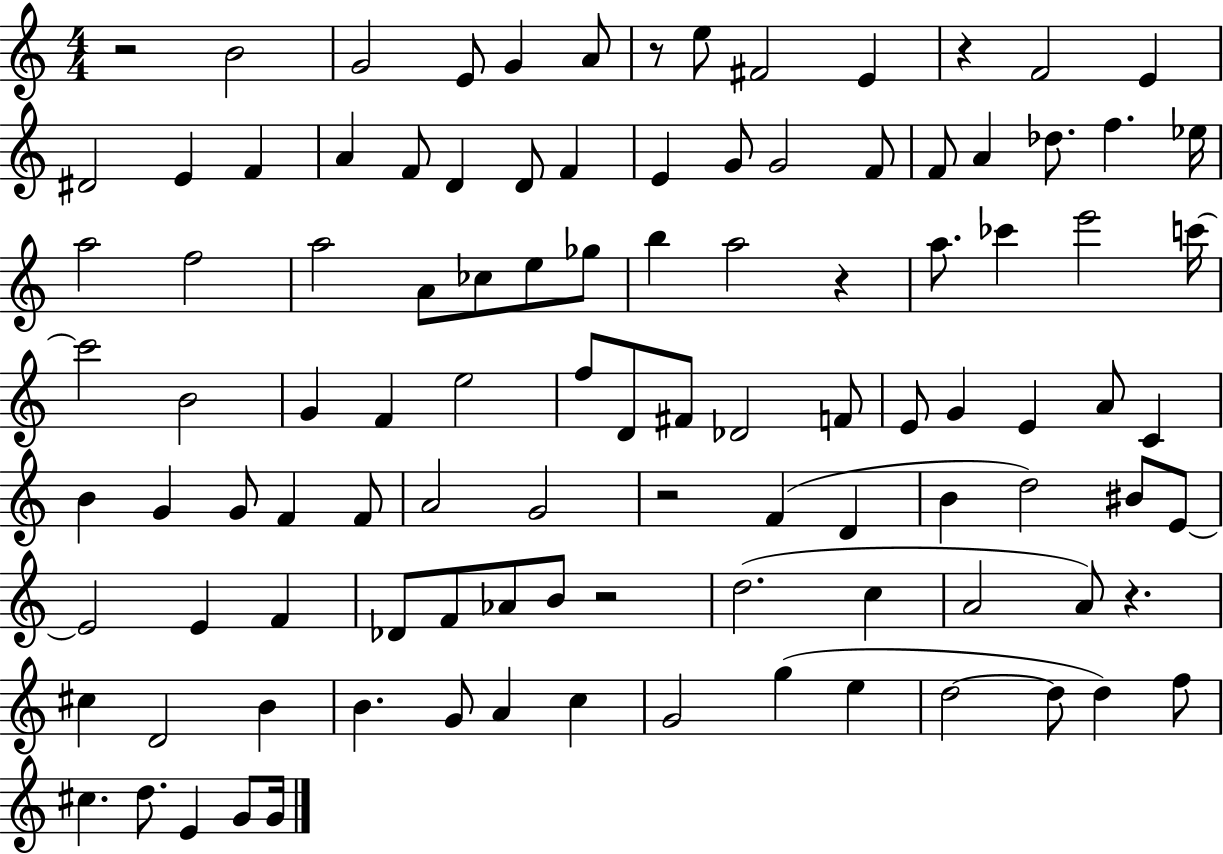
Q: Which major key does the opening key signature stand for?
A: C major